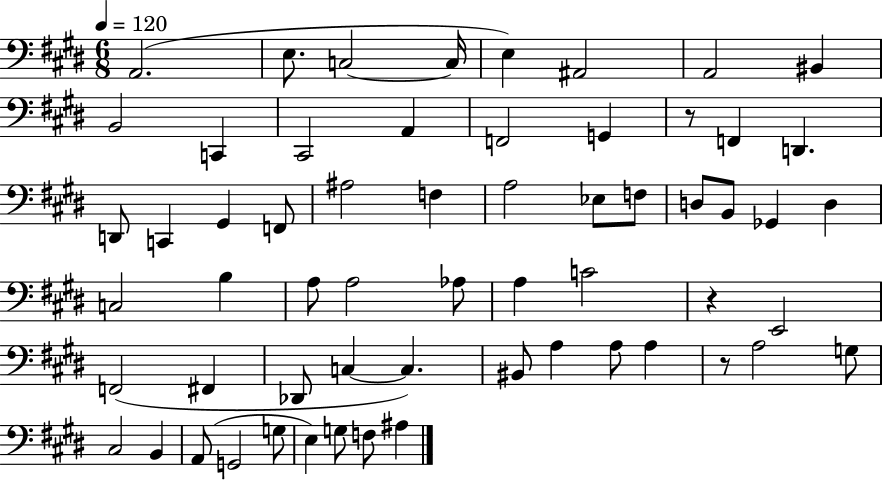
A2/h. E3/e. C3/h C3/s E3/q A#2/h A2/h B#2/q B2/h C2/q C#2/h A2/q F2/h G2/q R/e F2/q D2/q. D2/e C2/q G#2/q F2/e A#3/h F3/q A3/h Eb3/e F3/e D3/e B2/e Gb2/q D3/q C3/h B3/q A3/e A3/h Ab3/e A3/q C4/h R/q E2/h F2/h F#2/q Db2/e C3/q C3/q. B#2/e A3/q A3/e A3/q R/e A3/h G3/e C#3/h B2/q A2/e G2/h G3/e E3/q G3/e F3/e A#3/q